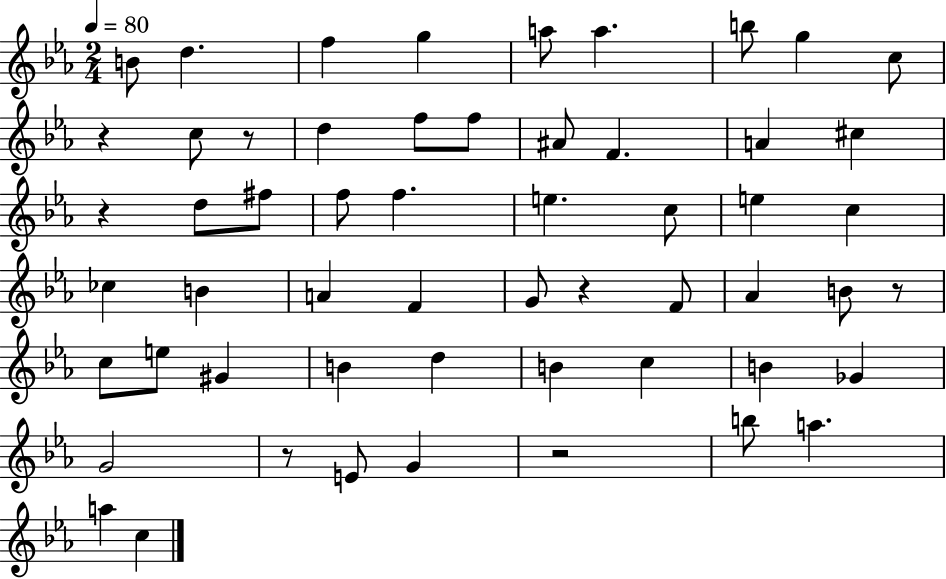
B4/e D5/q. F5/q G5/q A5/e A5/q. B5/e G5/q C5/e R/q C5/e R/e D5/q F5/e F5/e A#4/e F4/q. A4/q C#5/q R/q D5/e F#5/e F5/e F5/q. E5/q. C5/e E5/q C5/q Cb5/q B4/q A4/q F4/q G4/e R/q F4/e Ab4/q B4/e R/e C5/e E5/e G#4/q B4/q D5/q B4/q C5/q B4/q Gb4/q G4/h R/e E4/e G4/q R/h B5/e A5/q. A5/q C5/q